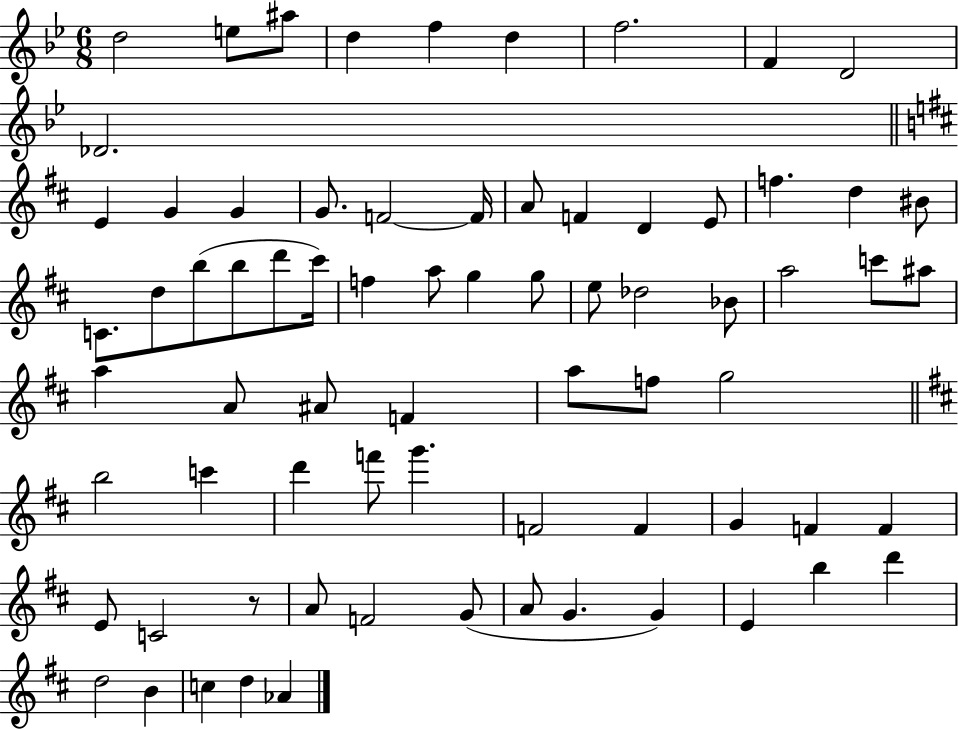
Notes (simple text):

D5/h E5/e A#5/e D5/q F5/q D5/q F5/h. F4/q D4/h Db4/h. E4/q G4/q G4/q G4/e. F4/h F4/s A4/e F4/q D4/q E4/e F5/q. D5/q B#4/e C4/e. D5/e B5/e B5/e D6/e C#6/s F5/q A5/e G5/q G5/e E5/e Db5/h Bb4/e A5/h C6/e A#5/e A5/q A4/e A#4/e F4/q A5/e F5/e G5/h B5/h C6/q D6/q F6/e G6/q. F4/h F4/q G4/q F4/q F4/q E4/e C4/h R/e A4/e F4/h G4/e A4/e G4/q. G4/q E4/q B5/q D6/q D5/h B4/q C5/q D5/q Ab4/q